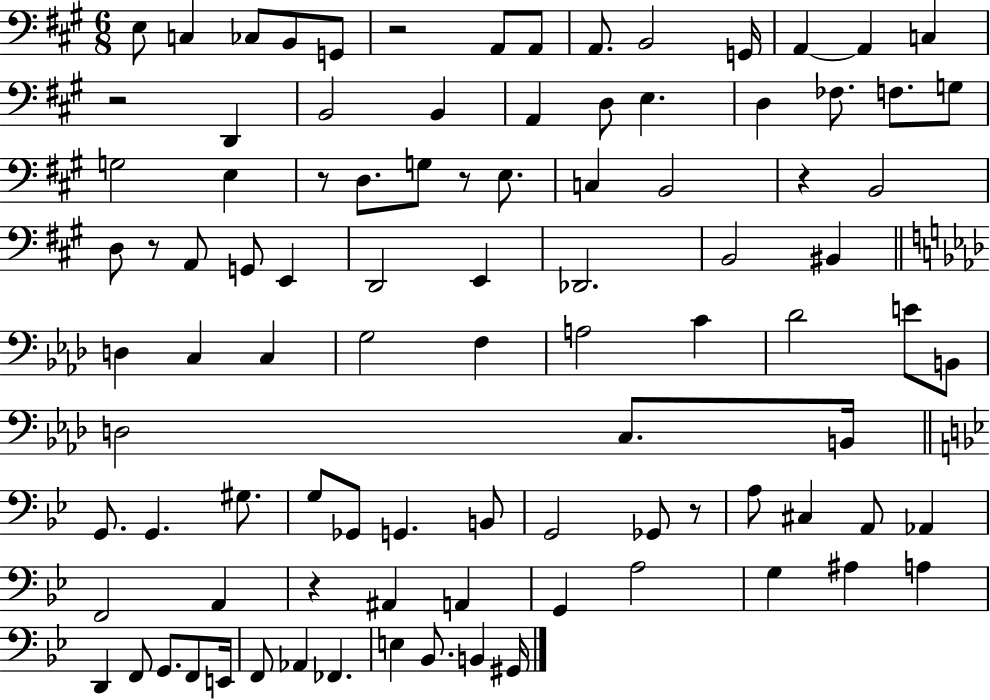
X:1
T:
M:6/8
L:1/8
K:A clef=bass
E, =C,2 _C, B,, =G,, | z4 A,, A,, | A,,3/2 B,,4 =G,,/2 | A,,2- A,,2 =C,2 |
z4 D,,2 | B,,4 B,,2 | A,,2 D, E,3 | D,2 _F,3/2 =F,3/2 =G, |
=G,4 E,2 | z D,3/2 =G, z E,3/2 | =C,2 B,,4 | z2 B,,4 |
D, z A,, =G,, E,,2 | D,,4 E,,2 | _D,,6 | B,,4 ^B,,2 ||
K:Ab clef=bass
=D,2 C,2 C,2 | G,4 F,2 | =A,4 C2 | D4 =E =B,, |
=D,4 C,3/2 =B,,/2 ||
K:Bb clef=bass
G,,3/2 G,,3 ^G,3/2 | G, _G,, =G,,3 =B,, | G,,4 _G,, z | A, ^C,2 A,, _A,,2 |
F,,4 A,,2 | z2 ^A,,2 =A,,2 | G,,2 A,4 | G,2 ^A,2 =A,2 |
D,,2 F,, G,,3/2 F,, =E,,/2 | F,, _A,,2 _F,,3 | =E,2 B,,3/2 =B,,2 ^G,,/2 |]